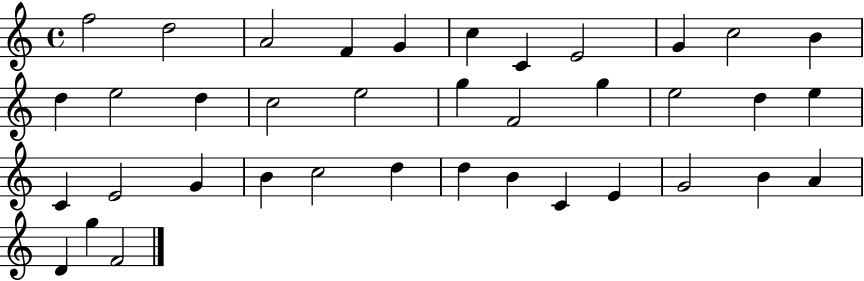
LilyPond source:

{
  \clef treble
  \time 4/4
  \defaultTimeSignature
  \key c \major
  f''2 d''2 | a'2 f'4 g'4 | c''4 c'4 e'2 | g'4 c''2 b'4 | \break d''4 e''2 d''4 | c''2 e''2 | g''4 f'2 g''4 | e''2 d''4 e''4 | \break c'4 e'2 g'4 | b'4 c''2 d''4 | d''4 b'4 c'4 e'4 | g'2 b'4 a'4 | \break d'4 g''4 f'2 | \bar "|."
}